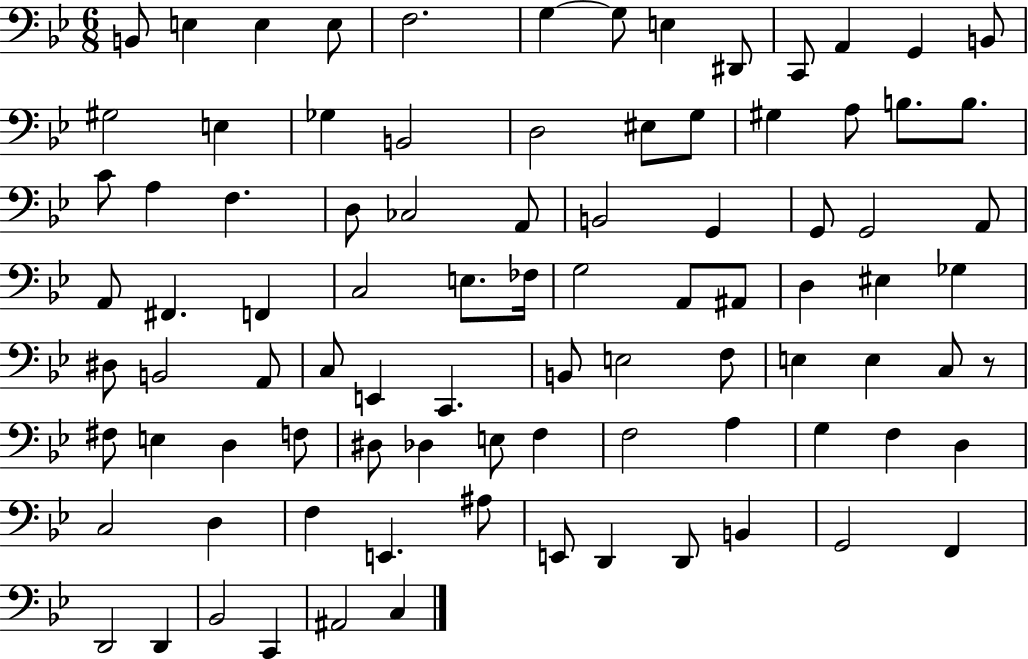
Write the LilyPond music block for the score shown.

{
  \clef bass
  \numericTimeSignature
  \time 6/8
  \key bes \major
  b,8 e4 e4 e8 | f2. | g4~ g8 e4 dis,8 | c,8 a,4 g,4 b,8 | \break gis2 e4 | ges4 b,2 | d2 eis8 g8 | gis4 a8 b8. b8. | \break c'8 a4 f4. | d8 ces2 a,8 | b,2 g,4 | g,8 g,2 a,8 | \break a,8 fis,4. f,4 | c2 e8. fes16 | g2 a,8 ais,8 | d4 eis4 ges4 | \break dis8 b,2 a,8 | c8 e,4 c,4. | b,8 e2 f8 | e4 e4 c8 r8 | \break fis8 e4 d4 f8 | dis8 des4 e8 f4 | f2 a4 | g4 f4 d4 | \break c2 d4 | f4 e,4. ais8 | e,8 d,4 d,8 b,4 | g,2 f,4 | \break d,2 d,4 | bes,2 c,4 | ais,2 c4 | \bar "|."
}